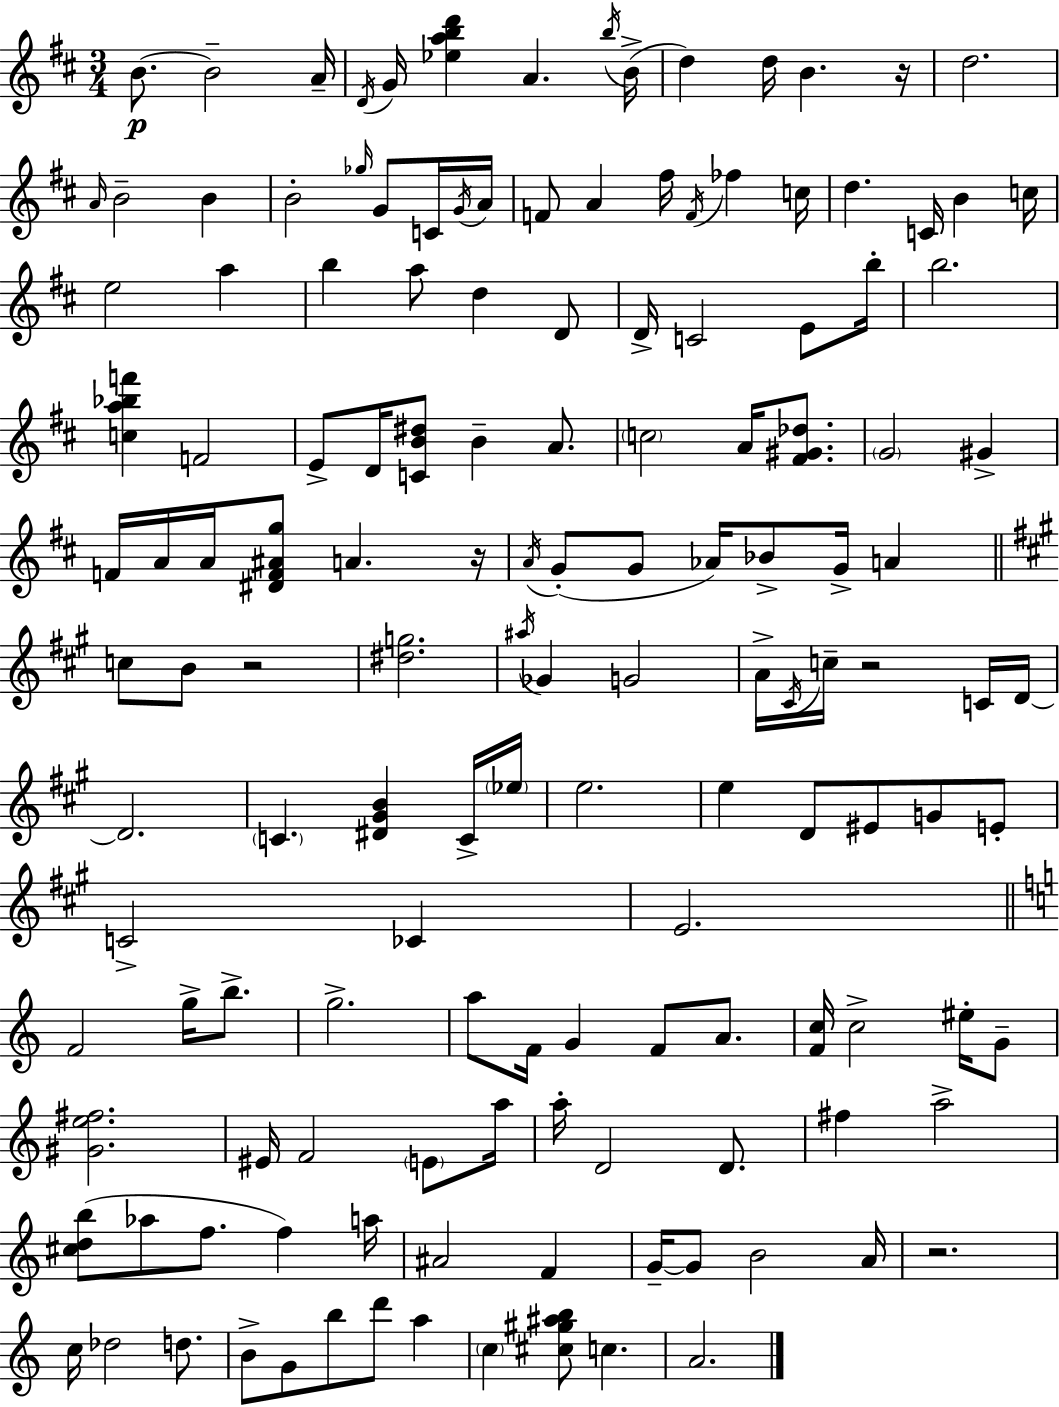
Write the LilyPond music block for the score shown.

{
  \clef treble
  \numericTimeSignature
  \time 3/4
  \key d \major
  b'8.~\p b'2-- a'16-- | \acciaccatura { d'16 } g'16 <ees'' a'' b'' d'''>4 a'4. \acciaccatura { b''16 }( b'16-> | d''4) d''16 b'4. r16 | d''2. | \break \grace { a'16 } b'2-- b'4 | b'2-. \grace { ges''16 } g'8 c'16 \acciaccatura { g'16 } a'16 | f'8 a'4 fis''16 \acciaccatura { f'16 } fes''4 c''16 | d''4. c'16 b'4 c''16 | \break e''2 a''4 | b''4 a''8 d''4 d'8 | d'16-> c'2 e'8 b''16-. | b''2. | \break <c'' a'' bes'' f'''>4 f'2 | e'8-> d'16 <c' b' dis''>8 b'4-- a'8. | \parenthesize c''2 a'16 <fis' gis' des''>8. | \parenthesize g'2 gis'4-> | \break f'16 a'16 a'16 <dis' f' ais' g''>8 a'4. r16 | \acciaccatura { a'16 }( g'8-. g'8 aes'16) bes'8-> g'16-> a'4 | \bar "||" \break \key a \major c''8 b'8 r2 | <dis'' g''>2. | \acciaccatura { ais''16 } ges'4 g'2 | a'16-> \acciaccatura { cis'16 } c''16-- r2 c'16 d'16~ | \break d'2. | \parenthesize c'4. <dis' gis' b'>4 c'16-> \parenthesize ees''16 | e''2. | e''4 d'8 eis'8 g'8 e'8-. | \break c'2-> ces'4 | e'2. | \bar "||" \break \key c \major f'2 g''16-> b''8.-> | g''2.-> | a''8 f'16 g'4 f'8 a'8. | <f' c''>16 c''2-> eis''16-. g'8-- | \break <gis' e'' fis''>2. | eis'16 f'2 \parenthesize e'8 a''16 | a''16-. d'2 d'8. | fis''4 a''2-> | \break <cis'' d'' b''>8( aes''8 f''8. f''4) a''16 | ais'2 f'4 | g'16--~ g'8 b'2 a'16 | r2. | \break c''16 des''2 d''8. | b'8-> g'8 b''8 d'''8 a''4 | \parenthesize c''4 <cis'' gis'' ais'' b''>8 c''4. | a'2. | \break \bar "|."
}